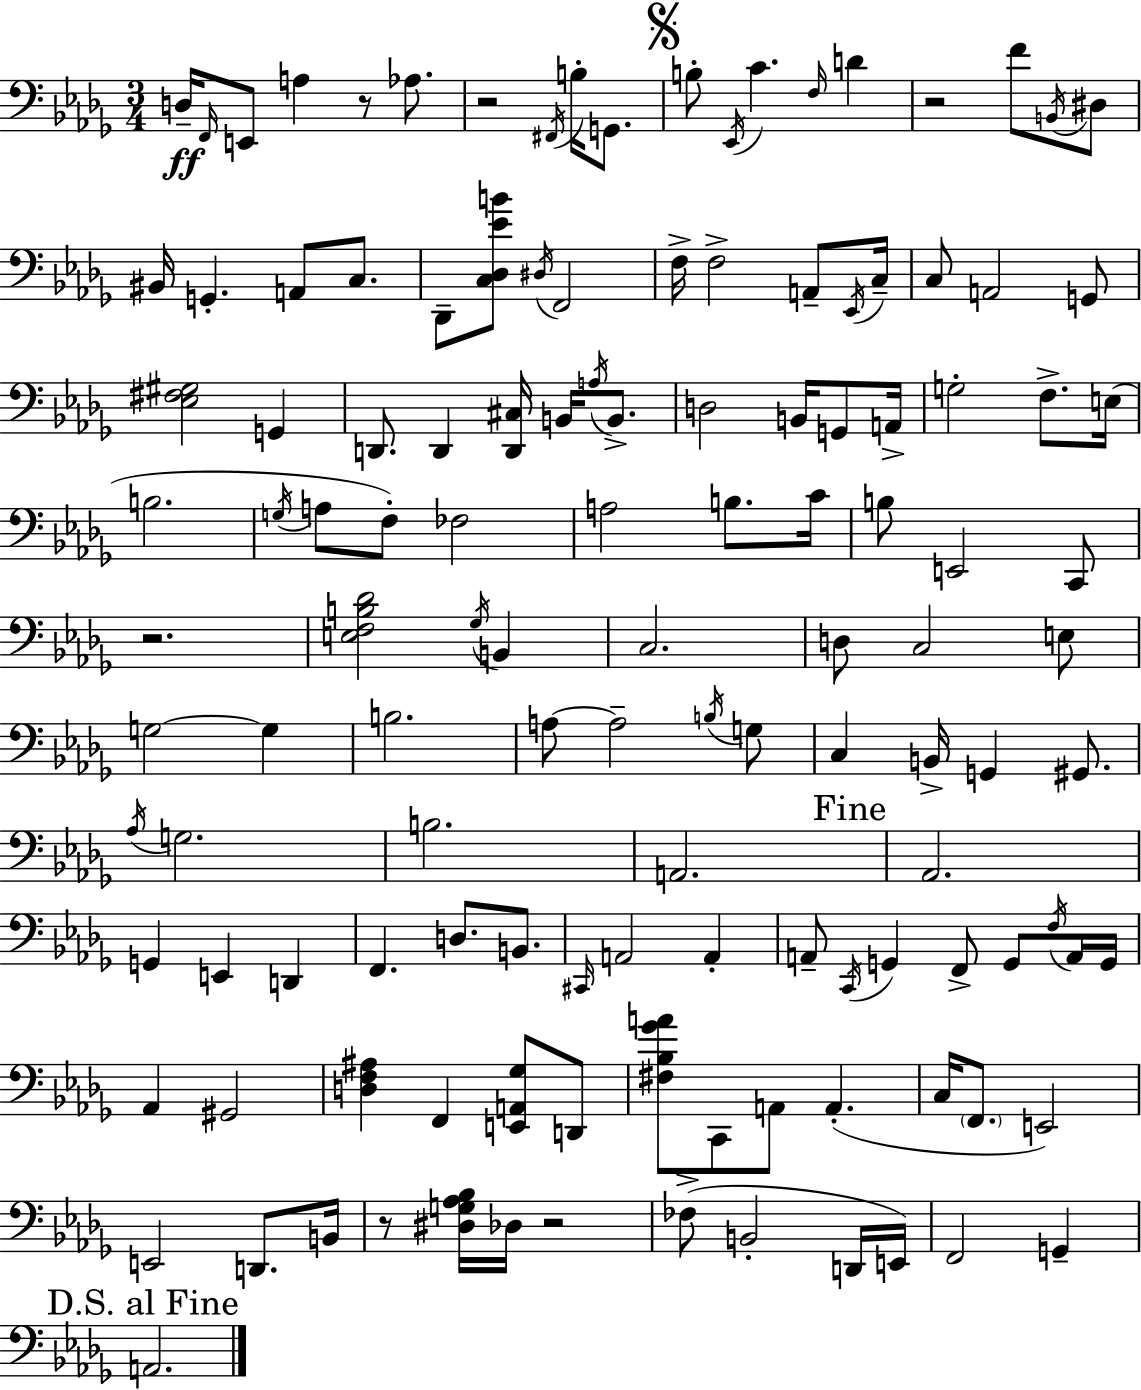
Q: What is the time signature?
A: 3/4